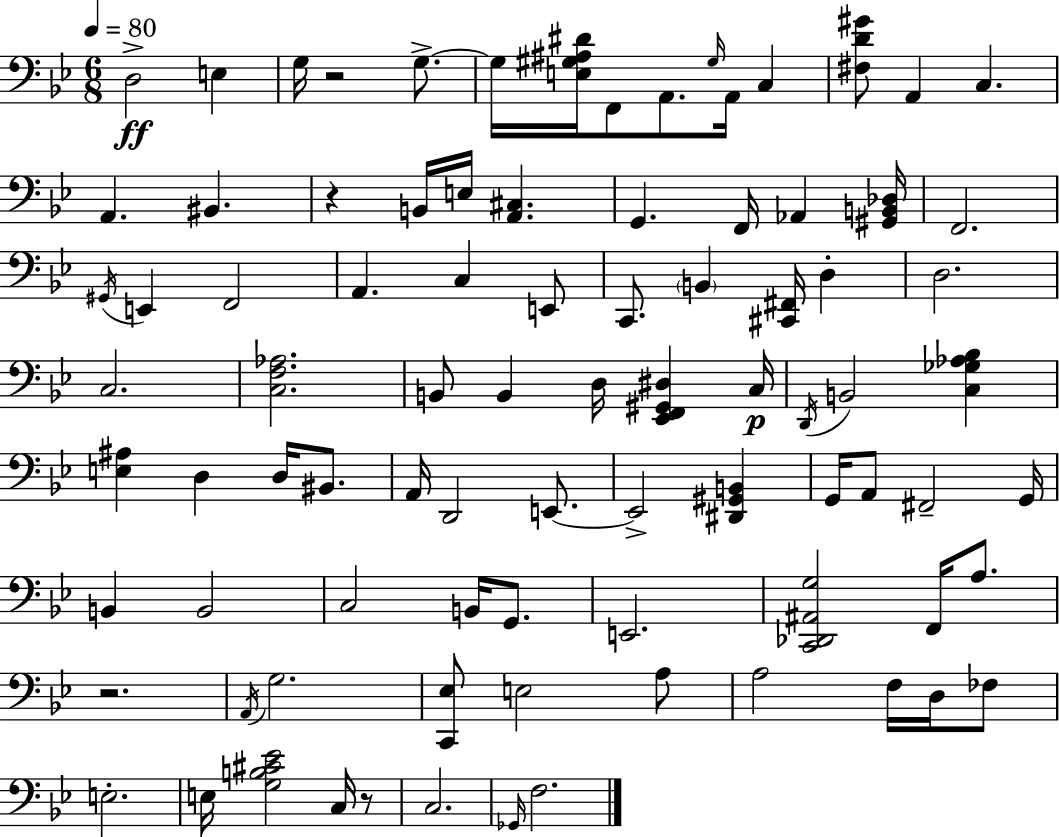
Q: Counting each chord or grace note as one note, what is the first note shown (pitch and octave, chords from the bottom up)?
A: D3